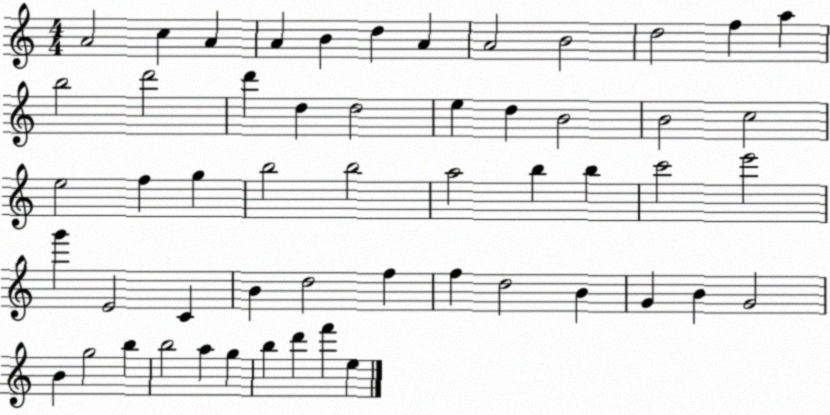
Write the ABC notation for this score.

X:1
T:
M:4/4
L:1/8
K:C
A4 c2 A2 | A2 B2 d2 A2 | A4 B4 | d4 f2 a2 |
b4 d'4 | d'2 d2 d4 | e2 d2 B4 | B4 c4 |
e4 f2 g2 | b4 b4 | a4 b2 b2 | c'4 e'4 |
g'2 E4 C2 | B2 d4 f2 | f2 d4 B2 | G2 B2 G4 |
B2 g4 b2 | b4 a2 g2 | b2 d'2 f'2 e2 |]